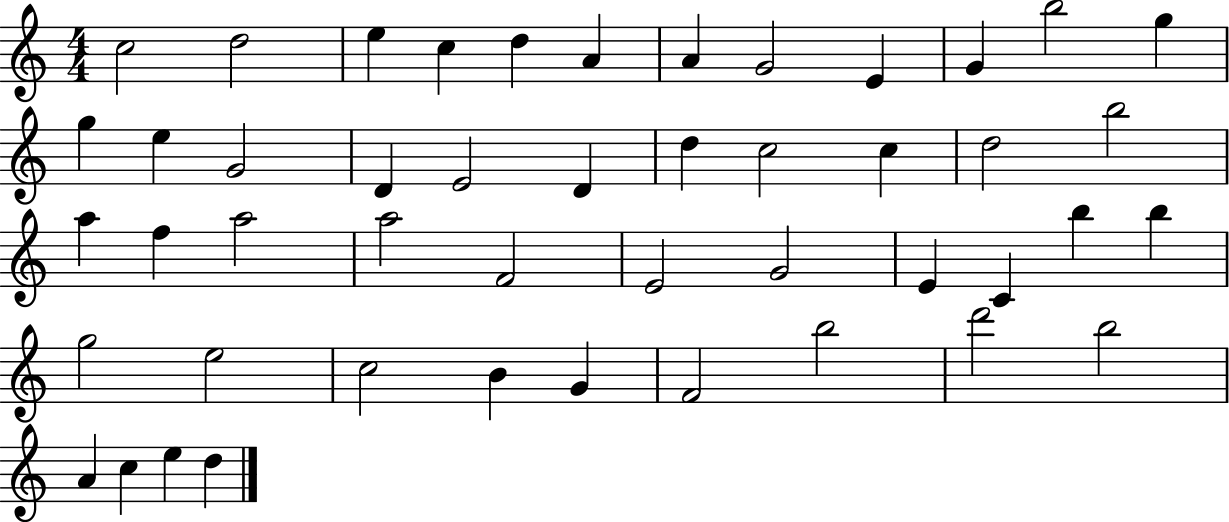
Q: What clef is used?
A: treble